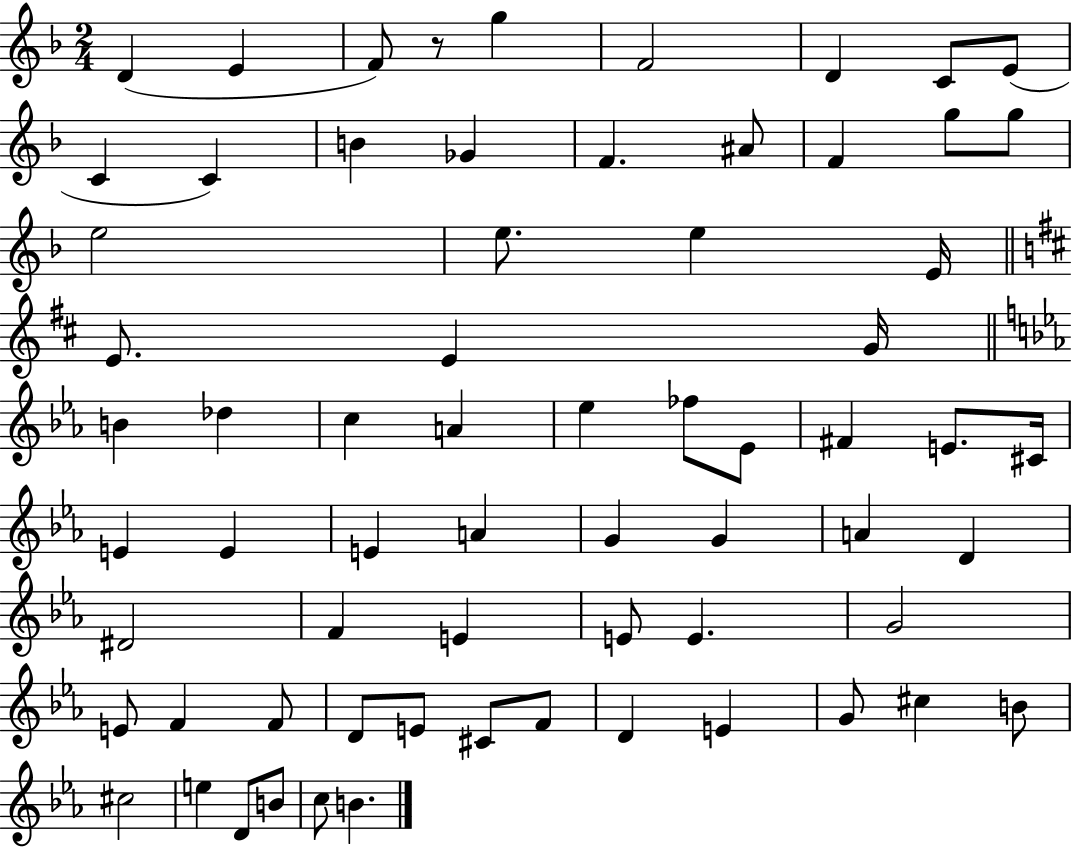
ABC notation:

X:1
T:
M:2/4
L:1/8
K:F
(D2 E2 | F) z g2 | F4 | D2 C (E |
C2 C2) | =B2 _G2 | F3 ^A | F2 g g |
e4 | e3/2 e2 E/2 ||
K:D
E3/2 E2 G/2 ||
K:Cm
=B2 _d2 | c2 =A2 | e2 _f E | ^F2 =E3/2 ^C/2 |
=E2 =E2 | =E2 =A2 | G2 G2 | =A2 D2 |
^D4 | F2 =E2 | =E =E3 | G4 |
=E F2 F | D =E ^C F | D2 =E2 | G ^c2 =B |
^c4 | =e2 D =B | c =B3 |]